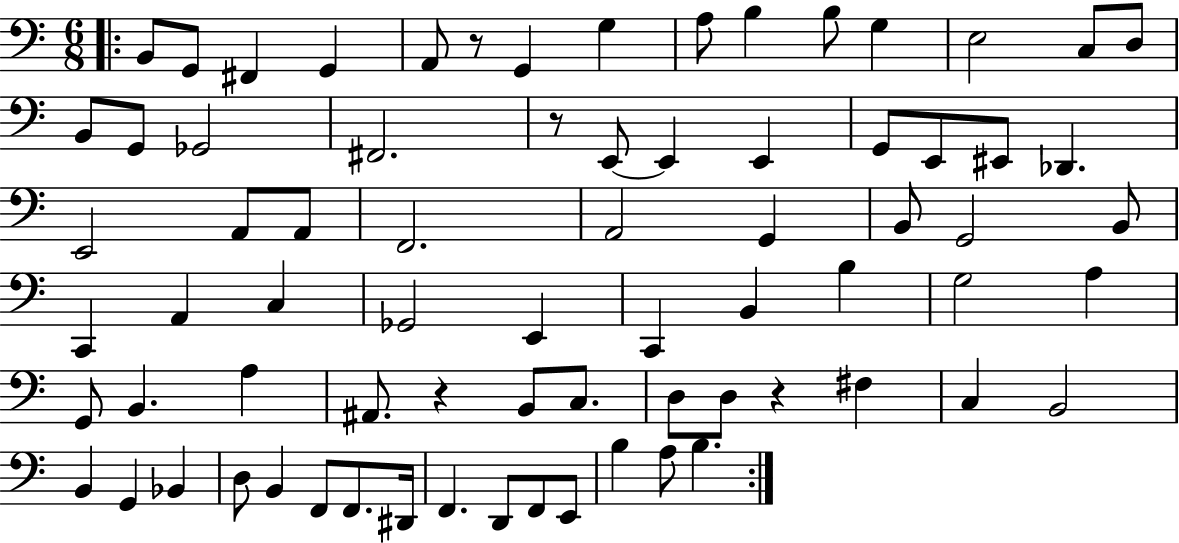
X:1
T:
M:6/8
L:1/8
K:C clef=bass
|: B,, G,, ^F,,2 G,,2 | A,, z G,,2 G,2 | A, B,2 B, G,2 | E,4 C, D, |
B,, G,, _G,,4 | ^F,,6 | z E,,- E,,2 E,,2 | G,, E,, ^E,, _D,,3 |
E,,4 A,, A,, | F,,6 | A,,4 G,,2 | B,, G,,4 B,, |
C,,2 A,,2 C,2 | _G,,4 E,,2 | C,,2 B,,2 B,2 | G,4 A,2 |
G,, B,,3 A,2 | ^A,,3/2 z2 B,, C,3/2 | D, D, z2 ^F,2 | C,2 B,,4 |
B,,2 G,,2 _B,,2 | D, B,,2 F,, F,,3/2 ^D,,/2 | F,,3 D,, F,, E,, | B,2 A, B,3 :|